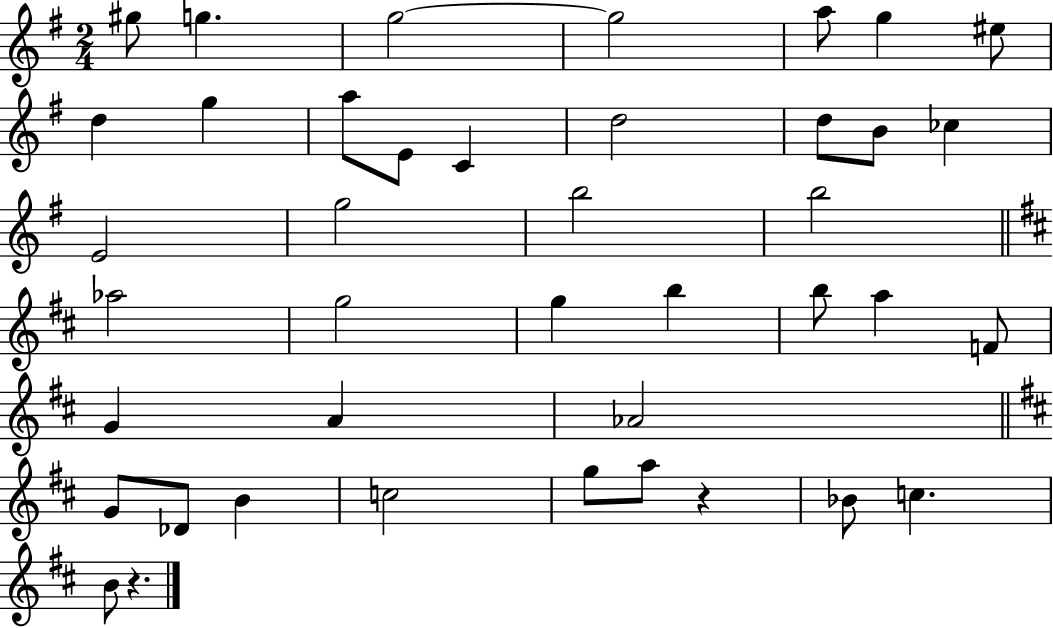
{
  \clef treble
  \numericTimeSignature
  \time 2/4
  \key g \major
  gis''8 g''4. | g''2~ | g''2 | a''8 g''4 eis''8 | \break d''4 g''4 | a''8 e'8 c'4 | d''2 | d''8 b'8 ces''4 | \break e'2 | g''2 | b''2 | b''2 | \break \bar "||" \break \key b \minor aes''2 | g''2 | g''4 b''4 | b''8 a''4 f'8 | \break g'4 a'4 | aes'2 | \bar "||" \break \key d \major g'8 des'8 b'4 | c''2 | g''8 a''8 r4 | bes'8 c''4. | \break b'8 r4. | \bar "|."
}